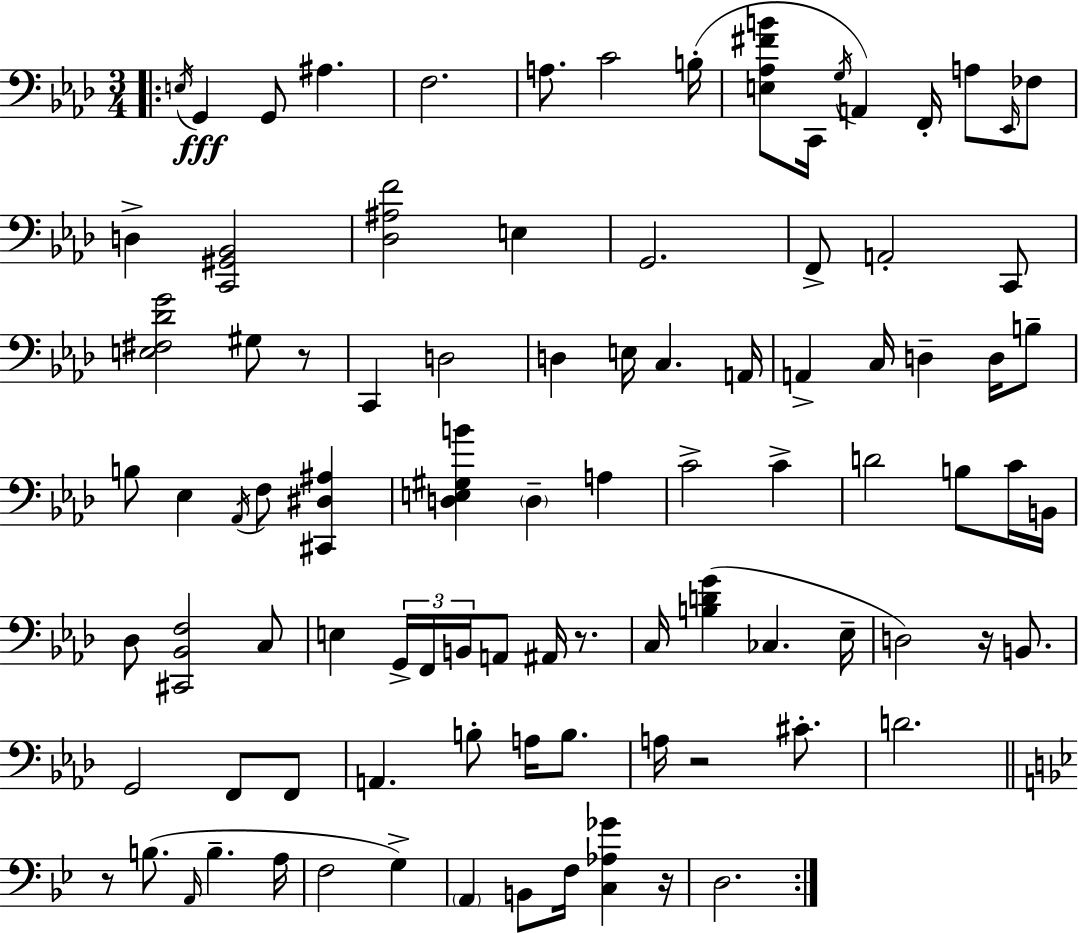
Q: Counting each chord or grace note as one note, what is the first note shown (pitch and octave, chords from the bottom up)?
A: E3